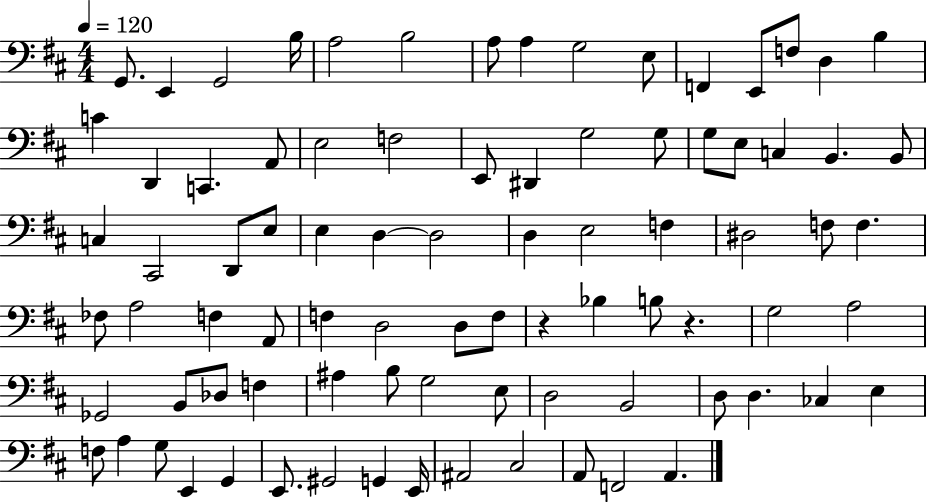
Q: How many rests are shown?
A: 2